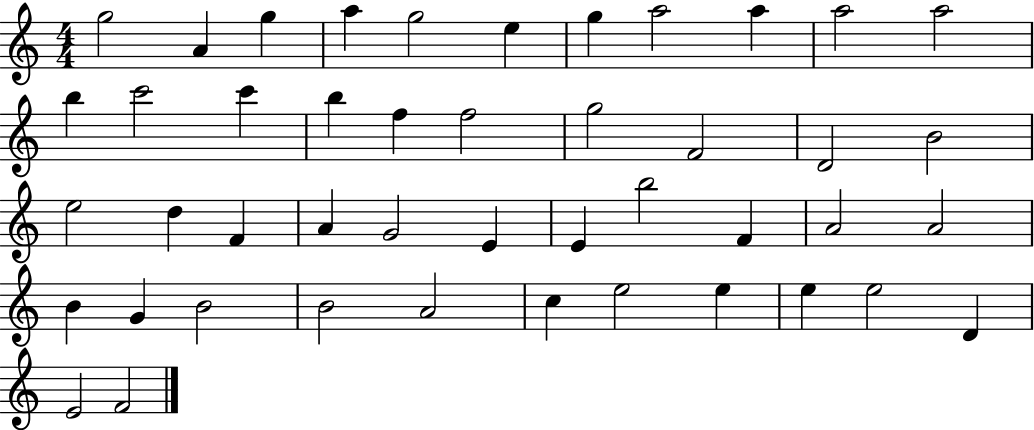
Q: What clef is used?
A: treble